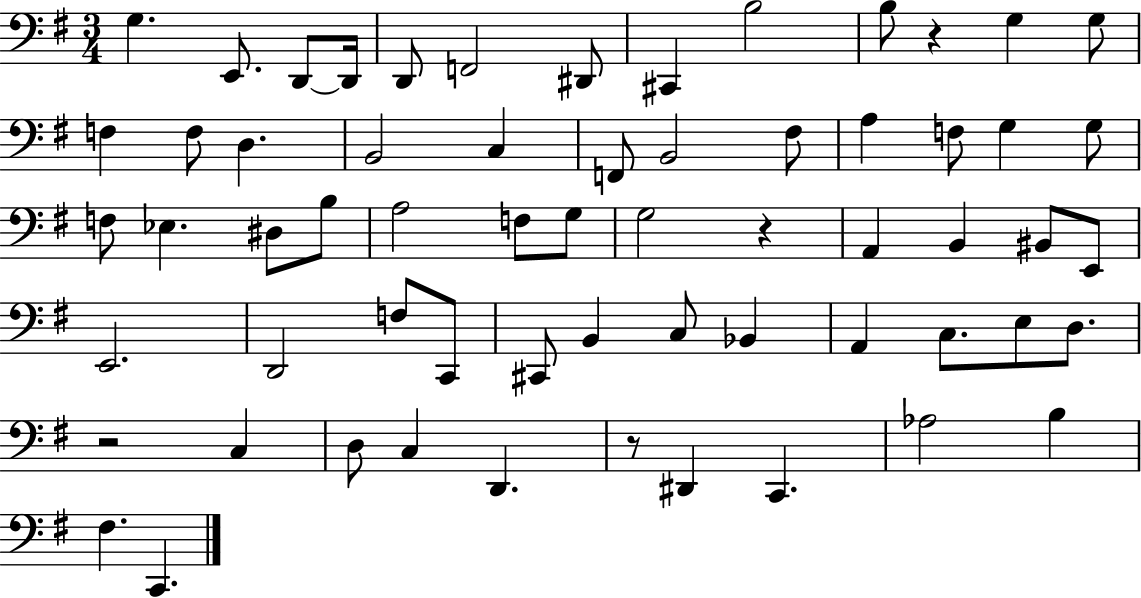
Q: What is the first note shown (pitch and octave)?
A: G3